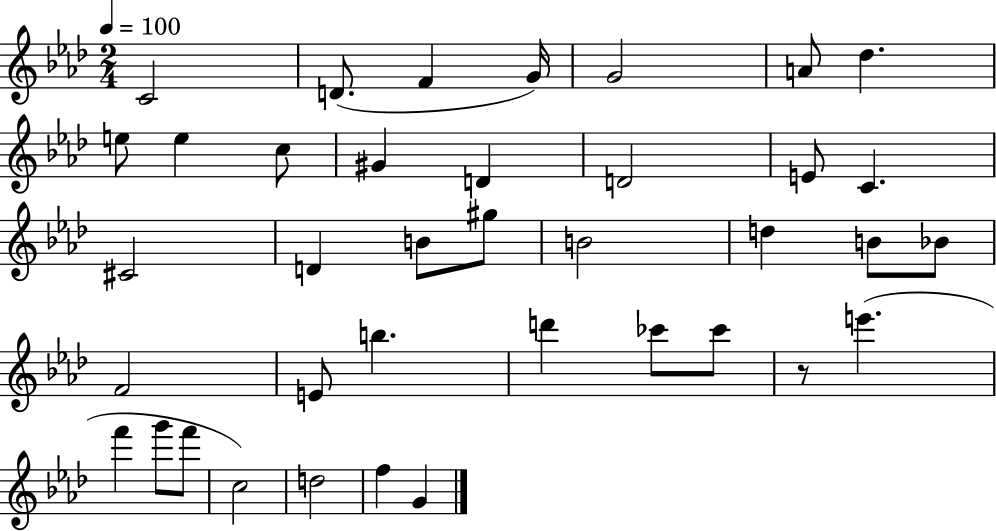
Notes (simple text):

C4/h D4/e. F4/q G4/s G4/h A4/e Db5/q. E5/e E5/q C5/e G#4/q D4/q D4/h E4/e C4/q. C#4/h D4/q B4/e G#5/e B4/h D5/q B4/e Bb4/e F4/h E4/e B5/q. D6/q Cb6/e Cb6/e R/e E6/q. F6/q G6/e F6/e C5/h D5/h F5/q G4/q